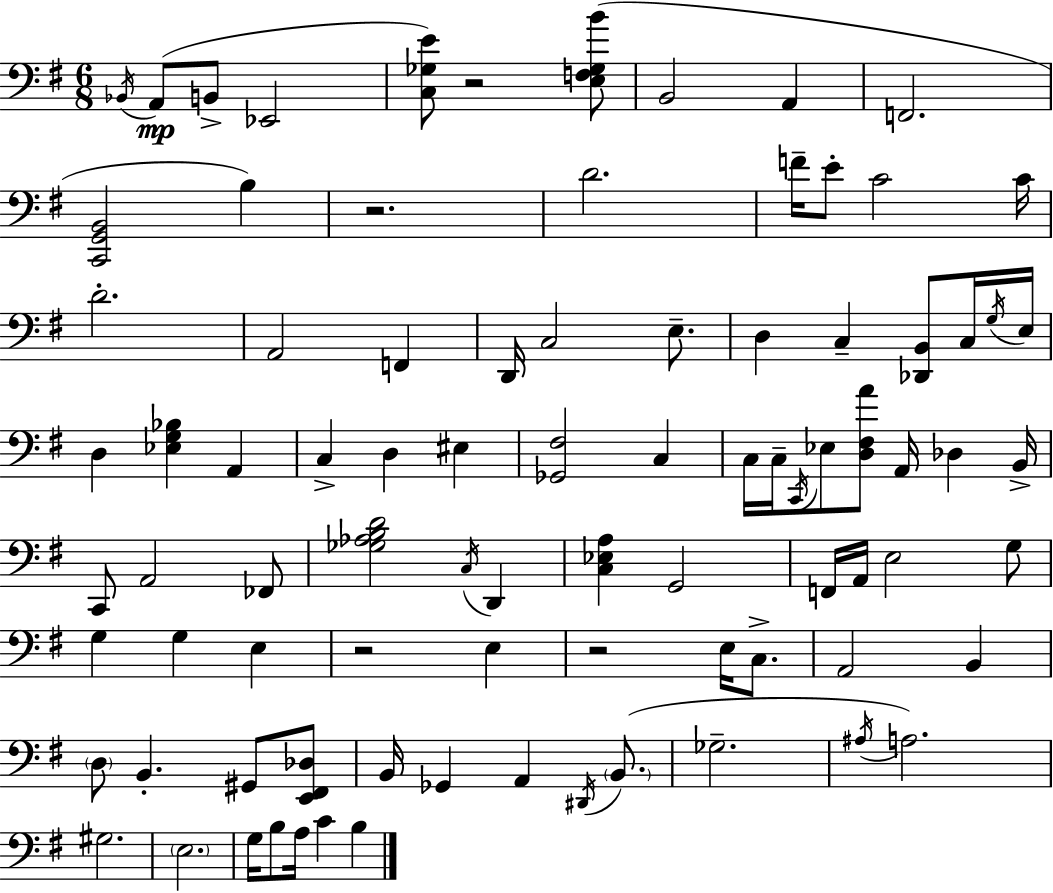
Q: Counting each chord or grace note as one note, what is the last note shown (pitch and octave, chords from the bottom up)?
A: B3